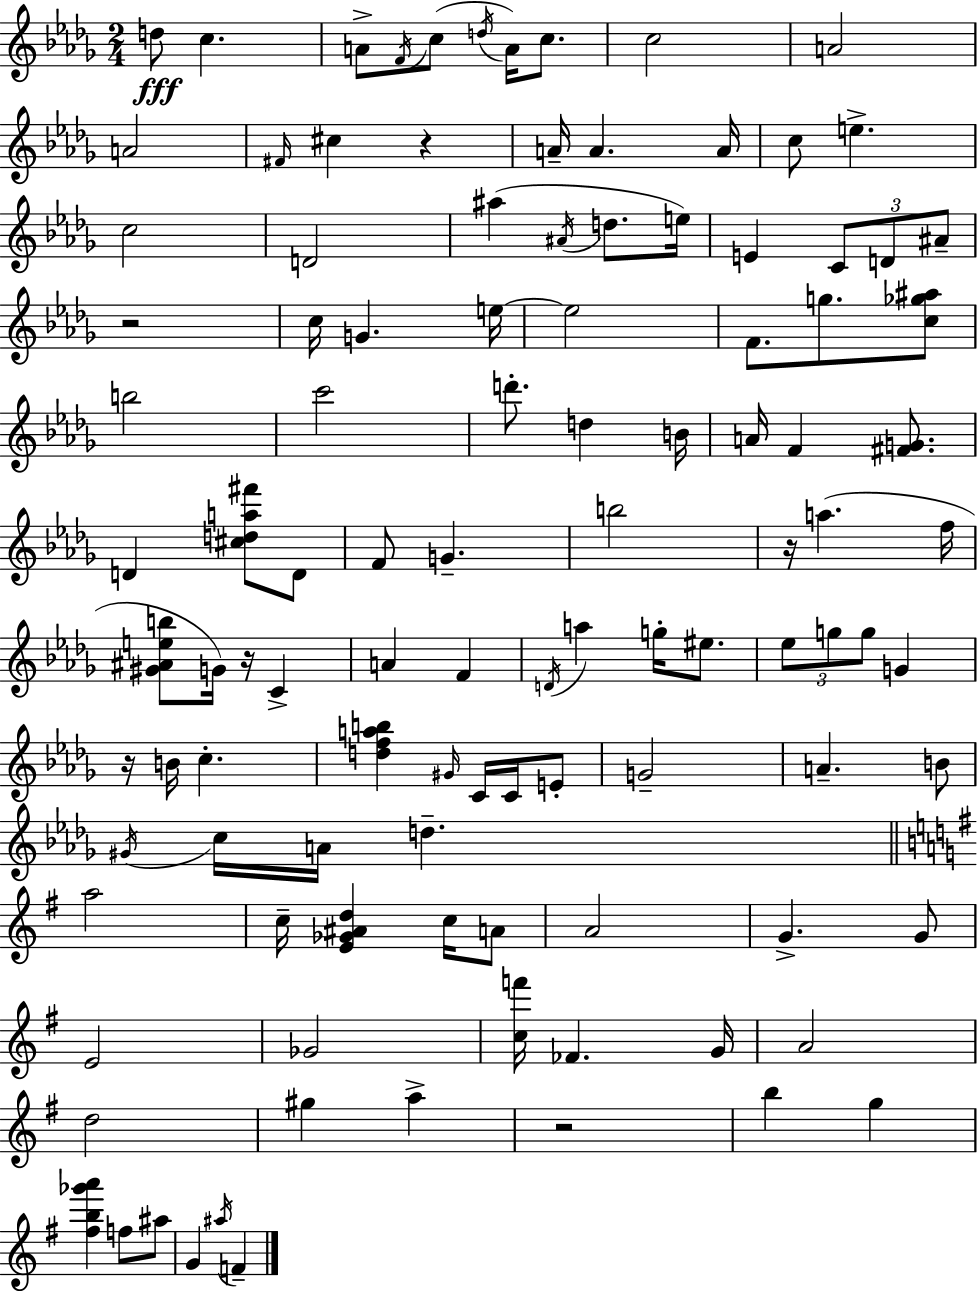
X:1
T:
M:2/4
L:1/8
K:Bbm
!fff!=d c3 | !accent!=A {/F/2} (c {/=d/2} =A/2) c3/2 | c4 | =A4 |
=A4 | {^F/2} ^c2 z2 | !tenuto!=A/2 =A3 =A/2 | c !accent!=e3 |
c4 | =D4 | (^a2 {/^A/2} =d3/2 =e/2) | =E2 (3C =D !tenuto!^A |
z4 | c/2 =G3 =e/2- | =e4 | F3/2 =g3/2 [c_g^a] |
=b4 | c'4 | .=d'3/2 =d2 =B/2 | =A/2 F2 [^F=G]3/2 |
=D2 [^c=d=a^f'] =D | F !tenuto!=G3 | =b4 | z/2 (=a3 f/2 |
[^G^A=e=b] =G/2) z/2 !accent!C2 | =A2 F2 | {/=D/2} =a2 .=g/2 ^e3/2 | (3e =g =g =G2 |
z/2 =B/2 .c3 | [=df=a=b]2 {^G/2} C/2 C/2 .=E | !tenuto!=G4 | !tenuto!=A3 =B |
{/^G/2} c/2 =A/2 !tenuto!=d3 ||
K:G
a4 | !tenuto!c/2 [E_G^Ad]2 c/2 =A | A4 | !accent!G3 G |
E4 | _G4 | [c=f']/2 _F3 G/2 | A4 |
d4 | ^g2 !accent!a2 | z4 | b2 g2 |
[fb_g'a']2 =f ^a | G2 {/^a/2} !tenuto!=F2 |]